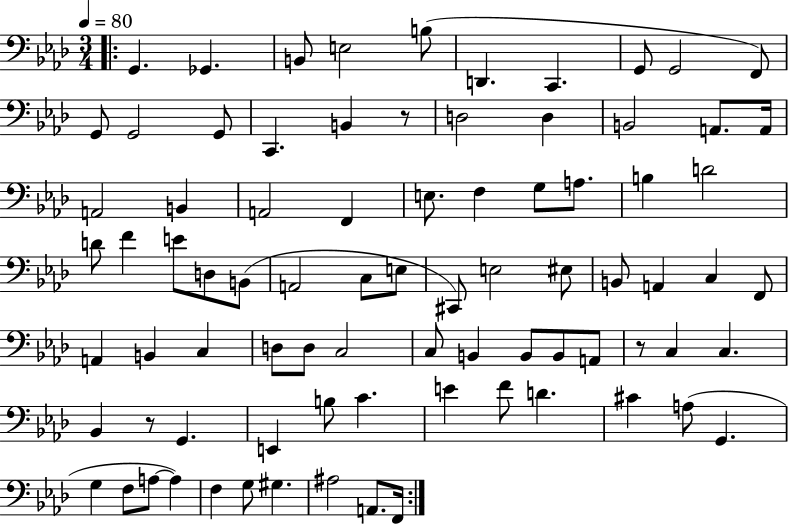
{
  \clef bass
  \numericTimeSignature
  \time 3/4
  \key aes \major
  \tempo 4 = 80
  \repeat volta 2 { \bar ".|:" g,4. ges,4. | b,8 e2 b8( | d,4. c,4. | g,8 g,2 f,8) | \break g,8 g,2 g,8 | c,4. b,4 r8 | d2 d4 | b,2 a,8. a,16 | \break a,2 b,4 | a,2 f,4 | e8. f4 g8 a8. | b4 d'2 | \break d'8 f'4 e'8 d8 b,8( | a,2 c8 e8 | cis,8) e2 eis8 | b,8 a,4 c4 f,8 | \break a,4 b,4 c4 | d8 d8 c2 | c8 b,4 b,8 b,8 a,8 | r8 c4 c4. | \break bes,4 r8 g,4. | e,4 b8 c'4. | e'4 f'8 d'4. | cis'4 a8( g,4. | \break g4 f8 a8~ a4) | f4 g8 gis4. | ais2 a,8. f,16 | }
}